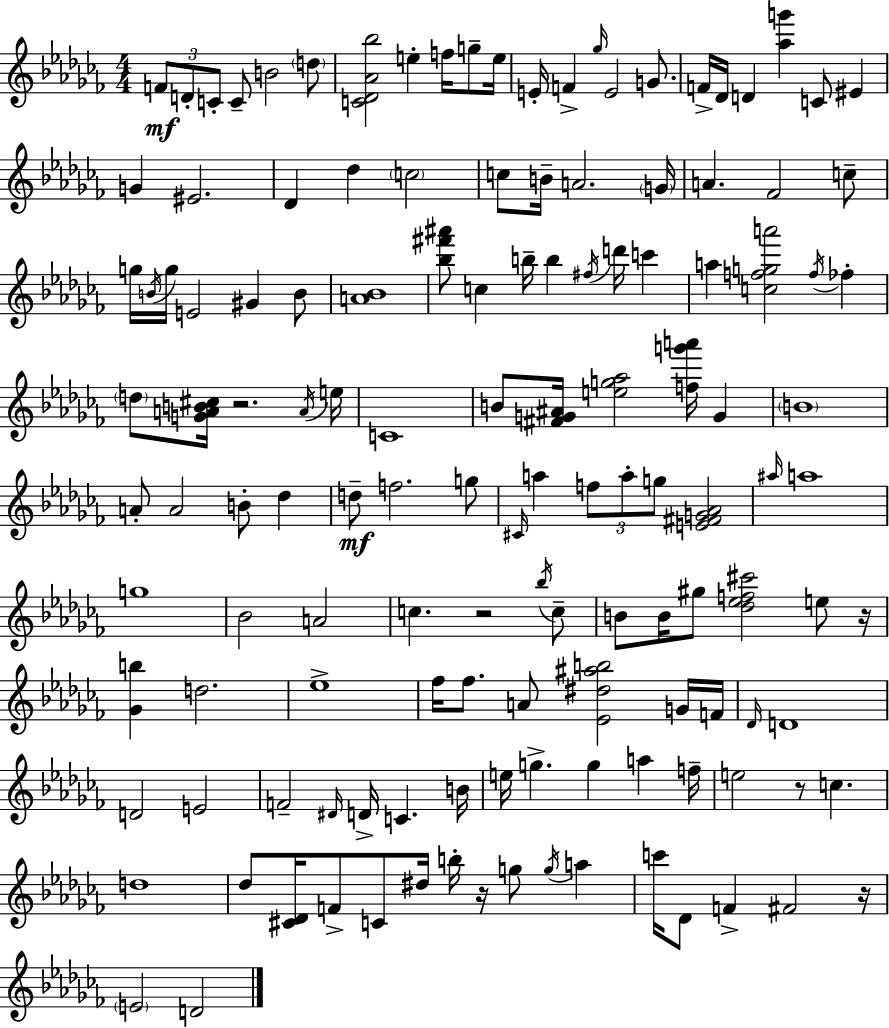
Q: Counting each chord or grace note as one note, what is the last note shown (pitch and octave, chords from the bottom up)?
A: D4